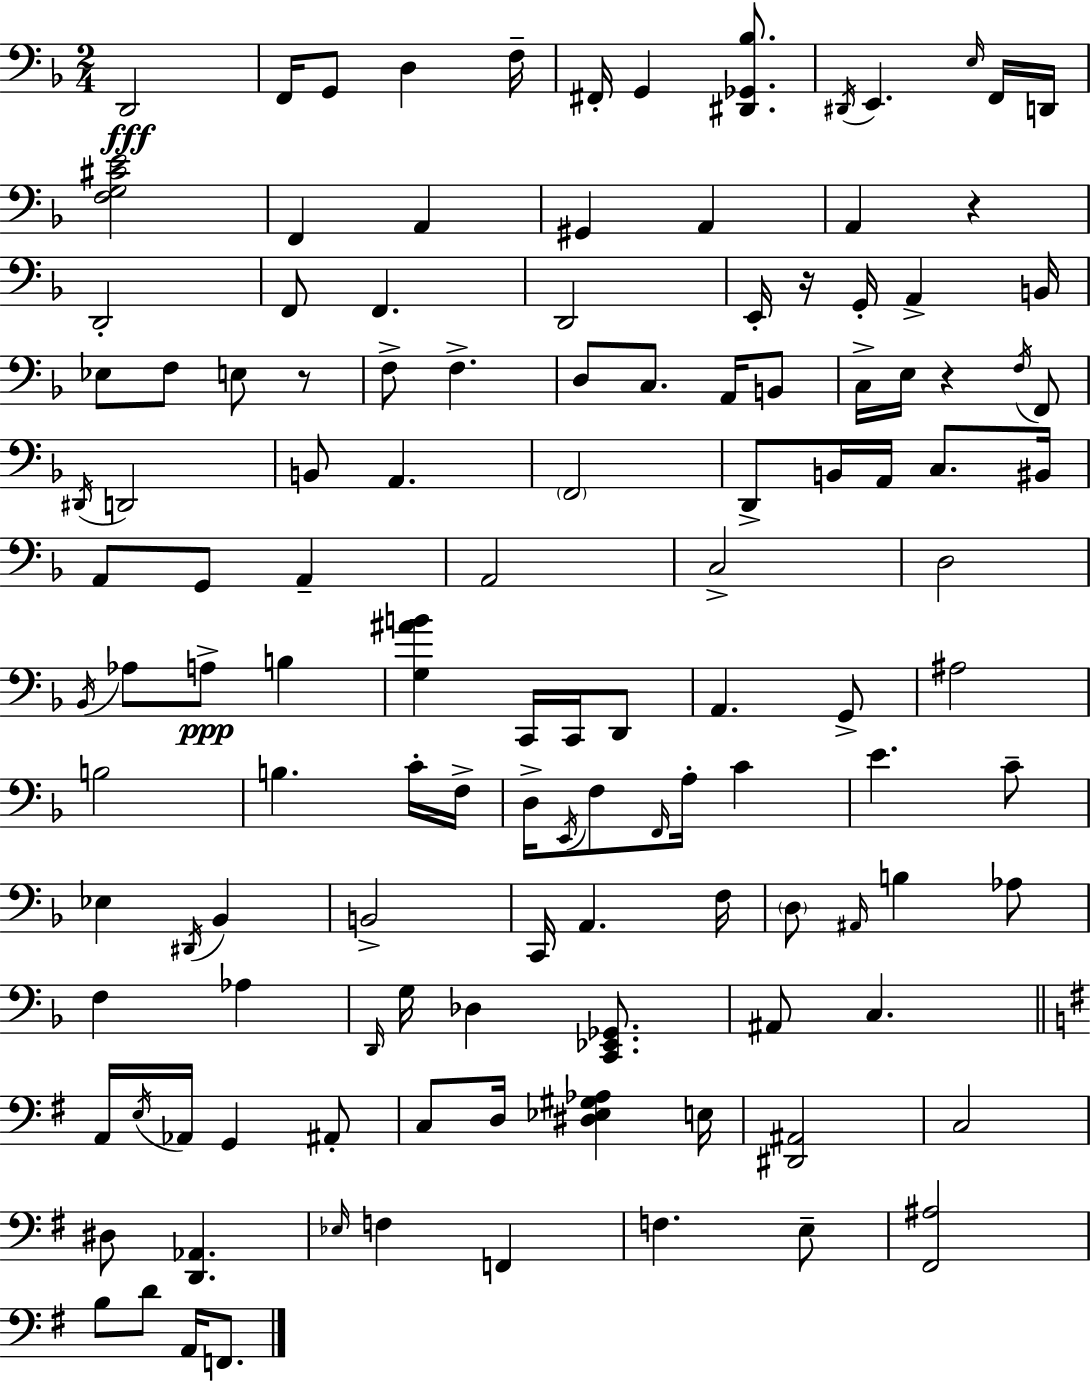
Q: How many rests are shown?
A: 4